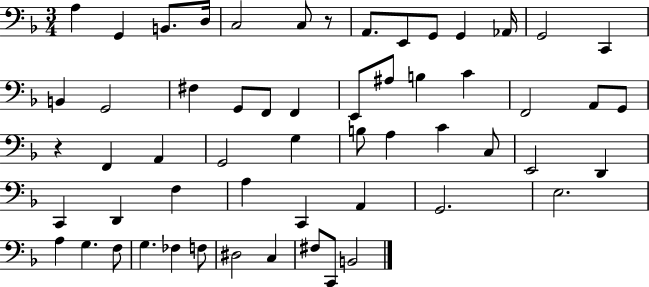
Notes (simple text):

A3/q G2/q B2/e. D3/s C3/h C3/e R/e A2/e. E2/e G2/e G2/q Ab2/s G2/h C2/q B2/q G2/h F#3/q G2/e F2/e F2/q E2/e A#3/e B3/q C4/q F2/h A2/e G2/e R/q F2/q A2/q G2/h G3/q B3/e A3/q C4/q C3/e E2/h D2/q C2/q D2/q F3/q A3/q C2/q A2/q G2/h. E3/h. A3/q G3/q. F3/e G3/q. Fb3/q F3/e D#3/h C3/q F#3/e C2/e B2/h